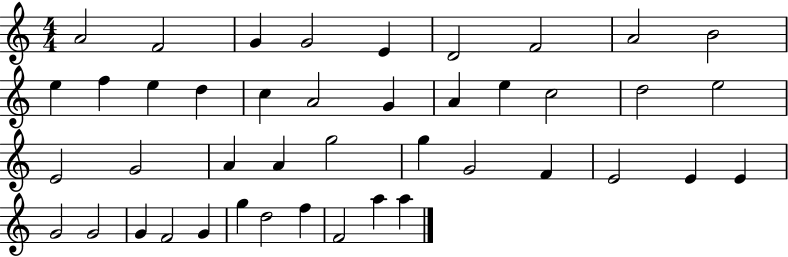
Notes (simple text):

A4/h F4/h G4/q G4/h E4/q D4/h F4/h A4/h B4/h E5/q F5/q E5/q D5/q C5/q A4/h G4/q A4/q E5/q C5/h D5/h E5/h E4/h G4/h A4/q A4/q G5/h G5/q G4/h F4/q E4/h E4/q E4/q G4/h G4/h G4/q F4/h G4/q G5/q D5/h F5/q F4/h A5/q A5/q